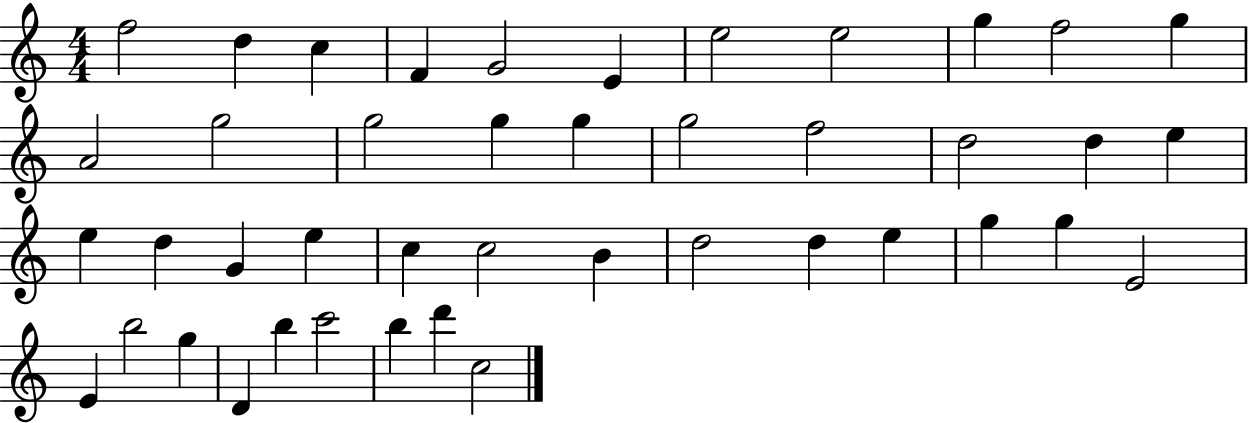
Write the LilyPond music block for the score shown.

{
  \clef treble
  \numericTimeSignature
  \time 4/4
  \key c \major
  f''2 d''4 c''4 | f'4 g'2 e'4 | e''2 e''2 | g''4 f''2 g''4 | \break a'2 g''2 | g''2 g''4 g''4 | g''2 f''2 | d''2 d''4 e''4 | \break e''4 d''4 g'4 e''4 | c''4 c''2 b'4 | d''2 d''4 e''4 | g''4 g''4 e'2 | \break e'4 b''2 g''4 | d'4 b''4 c'''2 | b''4 d'''4 c''2 | \bar "|."
}